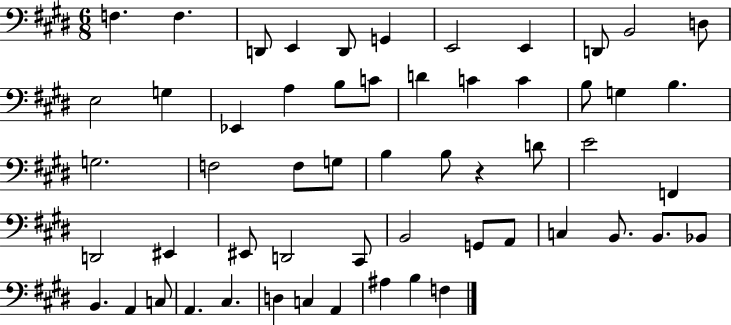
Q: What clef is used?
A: bass